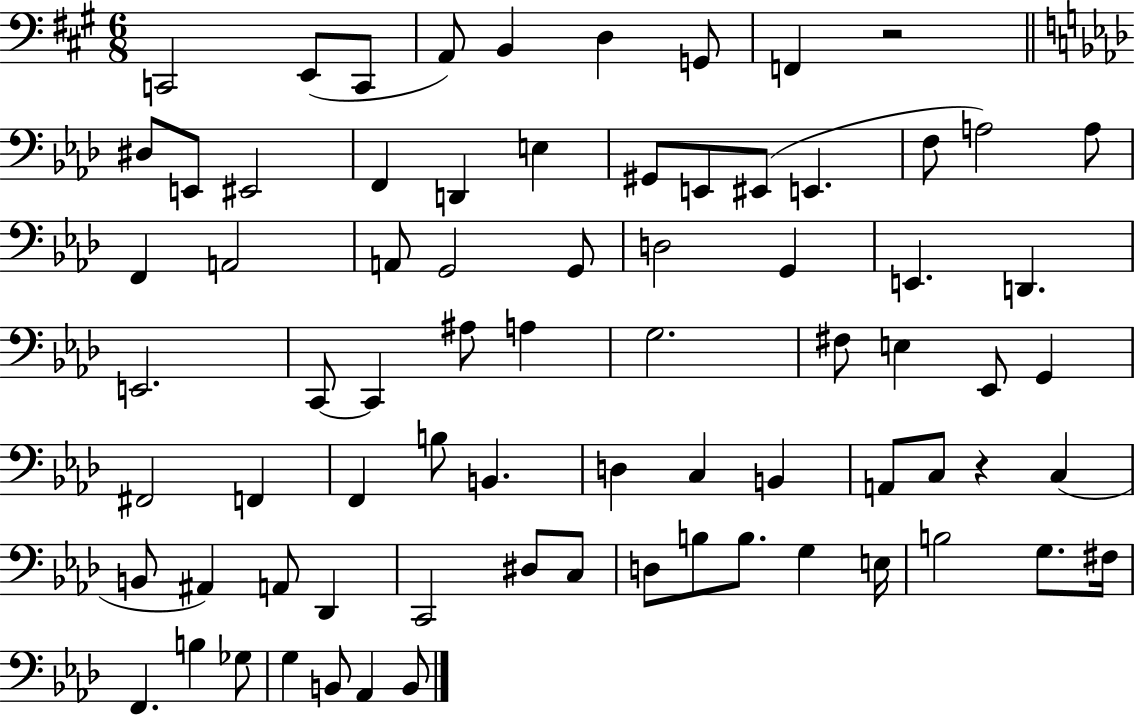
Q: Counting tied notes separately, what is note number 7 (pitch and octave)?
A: G2